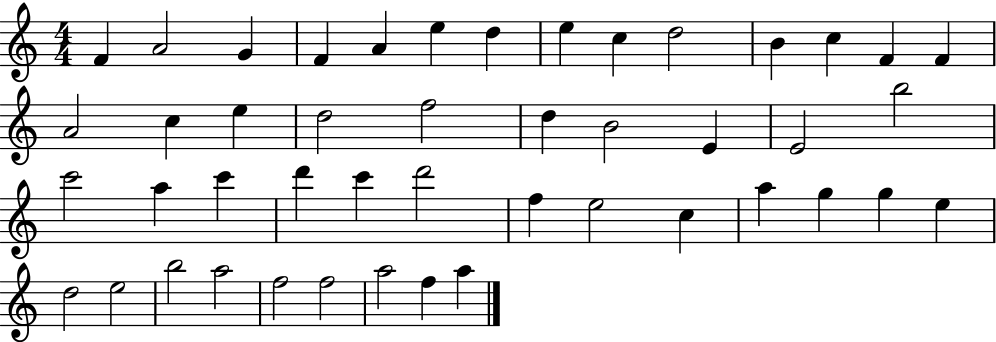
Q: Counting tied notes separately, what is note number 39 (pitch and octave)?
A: E5